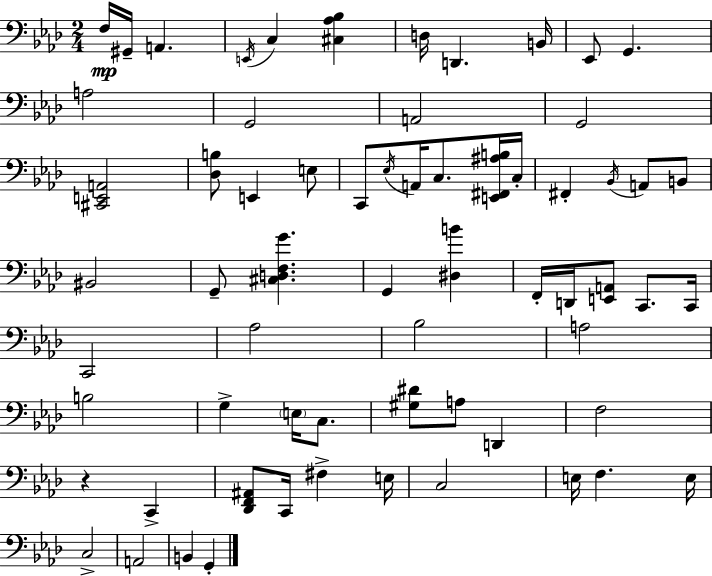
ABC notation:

X:1
T:
M:2/4
L:1/8
K:Fm clef=bass
!mp!F,/2 !tenuto!^G,,/2 =A,,3 | {/=E,,/2} C,2 [^C,A,B,]2 | =D,/2 =D,,3 =B,,/2 | E,, G,,3 |
=A,4 | G,,4 | =A,,4 | G,,4 |
[^C,,=E,,=A,,]4 | [D,=B,] =E,,2 =E, | C,, {/E,/2} =A,,/2 C,3/2 [=E,,^F,,^A,=B,]/2 .C,/2 | .^F,,2 {/B,,/2} =A,, =B,, |
^B,,4 | !tenuto!G,, [^C,=D,F,G]3 | G,,2 [^D,=B]2 | .F,,/2 =D,,/2 [=E,,=A,,] C,,3/2 C,,/2 |
C,,4 | A,4 | B,4 | =A,4 |
=B,4 | !accent!G,2 =E,/2 C,3/2 | [^G,^D] =A, =D,,2 | F,4 |
z2 !accent!C,,2 | [D,,F,,^A,,] C,,/2 !accent!^F,2 =E,/2 | C,4 | =E,/2 F,3 =E,/2 |
!accent!C,4 | =A,,4 | =B,,2 .G,,2 |]